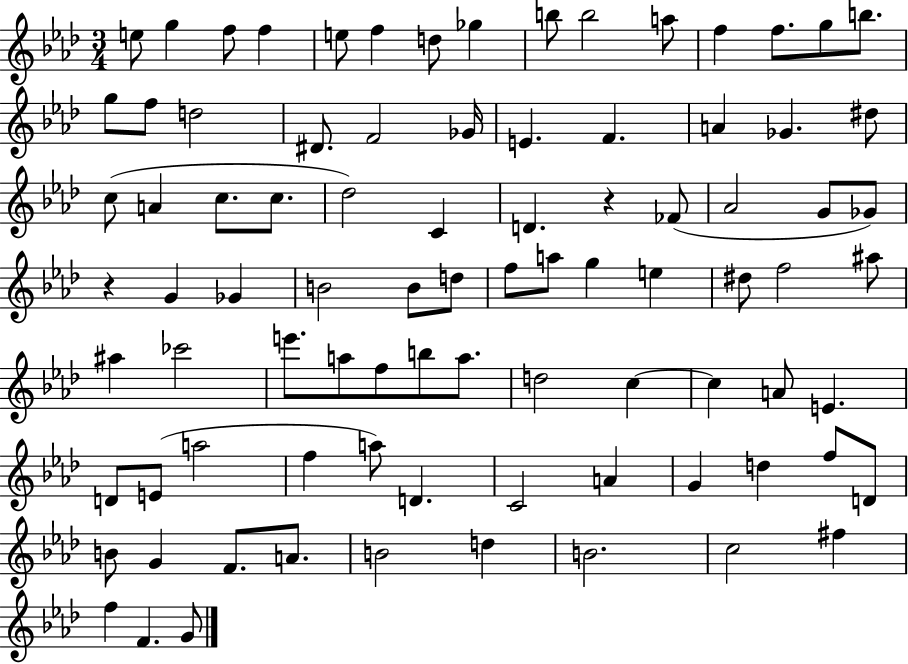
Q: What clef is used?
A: treble